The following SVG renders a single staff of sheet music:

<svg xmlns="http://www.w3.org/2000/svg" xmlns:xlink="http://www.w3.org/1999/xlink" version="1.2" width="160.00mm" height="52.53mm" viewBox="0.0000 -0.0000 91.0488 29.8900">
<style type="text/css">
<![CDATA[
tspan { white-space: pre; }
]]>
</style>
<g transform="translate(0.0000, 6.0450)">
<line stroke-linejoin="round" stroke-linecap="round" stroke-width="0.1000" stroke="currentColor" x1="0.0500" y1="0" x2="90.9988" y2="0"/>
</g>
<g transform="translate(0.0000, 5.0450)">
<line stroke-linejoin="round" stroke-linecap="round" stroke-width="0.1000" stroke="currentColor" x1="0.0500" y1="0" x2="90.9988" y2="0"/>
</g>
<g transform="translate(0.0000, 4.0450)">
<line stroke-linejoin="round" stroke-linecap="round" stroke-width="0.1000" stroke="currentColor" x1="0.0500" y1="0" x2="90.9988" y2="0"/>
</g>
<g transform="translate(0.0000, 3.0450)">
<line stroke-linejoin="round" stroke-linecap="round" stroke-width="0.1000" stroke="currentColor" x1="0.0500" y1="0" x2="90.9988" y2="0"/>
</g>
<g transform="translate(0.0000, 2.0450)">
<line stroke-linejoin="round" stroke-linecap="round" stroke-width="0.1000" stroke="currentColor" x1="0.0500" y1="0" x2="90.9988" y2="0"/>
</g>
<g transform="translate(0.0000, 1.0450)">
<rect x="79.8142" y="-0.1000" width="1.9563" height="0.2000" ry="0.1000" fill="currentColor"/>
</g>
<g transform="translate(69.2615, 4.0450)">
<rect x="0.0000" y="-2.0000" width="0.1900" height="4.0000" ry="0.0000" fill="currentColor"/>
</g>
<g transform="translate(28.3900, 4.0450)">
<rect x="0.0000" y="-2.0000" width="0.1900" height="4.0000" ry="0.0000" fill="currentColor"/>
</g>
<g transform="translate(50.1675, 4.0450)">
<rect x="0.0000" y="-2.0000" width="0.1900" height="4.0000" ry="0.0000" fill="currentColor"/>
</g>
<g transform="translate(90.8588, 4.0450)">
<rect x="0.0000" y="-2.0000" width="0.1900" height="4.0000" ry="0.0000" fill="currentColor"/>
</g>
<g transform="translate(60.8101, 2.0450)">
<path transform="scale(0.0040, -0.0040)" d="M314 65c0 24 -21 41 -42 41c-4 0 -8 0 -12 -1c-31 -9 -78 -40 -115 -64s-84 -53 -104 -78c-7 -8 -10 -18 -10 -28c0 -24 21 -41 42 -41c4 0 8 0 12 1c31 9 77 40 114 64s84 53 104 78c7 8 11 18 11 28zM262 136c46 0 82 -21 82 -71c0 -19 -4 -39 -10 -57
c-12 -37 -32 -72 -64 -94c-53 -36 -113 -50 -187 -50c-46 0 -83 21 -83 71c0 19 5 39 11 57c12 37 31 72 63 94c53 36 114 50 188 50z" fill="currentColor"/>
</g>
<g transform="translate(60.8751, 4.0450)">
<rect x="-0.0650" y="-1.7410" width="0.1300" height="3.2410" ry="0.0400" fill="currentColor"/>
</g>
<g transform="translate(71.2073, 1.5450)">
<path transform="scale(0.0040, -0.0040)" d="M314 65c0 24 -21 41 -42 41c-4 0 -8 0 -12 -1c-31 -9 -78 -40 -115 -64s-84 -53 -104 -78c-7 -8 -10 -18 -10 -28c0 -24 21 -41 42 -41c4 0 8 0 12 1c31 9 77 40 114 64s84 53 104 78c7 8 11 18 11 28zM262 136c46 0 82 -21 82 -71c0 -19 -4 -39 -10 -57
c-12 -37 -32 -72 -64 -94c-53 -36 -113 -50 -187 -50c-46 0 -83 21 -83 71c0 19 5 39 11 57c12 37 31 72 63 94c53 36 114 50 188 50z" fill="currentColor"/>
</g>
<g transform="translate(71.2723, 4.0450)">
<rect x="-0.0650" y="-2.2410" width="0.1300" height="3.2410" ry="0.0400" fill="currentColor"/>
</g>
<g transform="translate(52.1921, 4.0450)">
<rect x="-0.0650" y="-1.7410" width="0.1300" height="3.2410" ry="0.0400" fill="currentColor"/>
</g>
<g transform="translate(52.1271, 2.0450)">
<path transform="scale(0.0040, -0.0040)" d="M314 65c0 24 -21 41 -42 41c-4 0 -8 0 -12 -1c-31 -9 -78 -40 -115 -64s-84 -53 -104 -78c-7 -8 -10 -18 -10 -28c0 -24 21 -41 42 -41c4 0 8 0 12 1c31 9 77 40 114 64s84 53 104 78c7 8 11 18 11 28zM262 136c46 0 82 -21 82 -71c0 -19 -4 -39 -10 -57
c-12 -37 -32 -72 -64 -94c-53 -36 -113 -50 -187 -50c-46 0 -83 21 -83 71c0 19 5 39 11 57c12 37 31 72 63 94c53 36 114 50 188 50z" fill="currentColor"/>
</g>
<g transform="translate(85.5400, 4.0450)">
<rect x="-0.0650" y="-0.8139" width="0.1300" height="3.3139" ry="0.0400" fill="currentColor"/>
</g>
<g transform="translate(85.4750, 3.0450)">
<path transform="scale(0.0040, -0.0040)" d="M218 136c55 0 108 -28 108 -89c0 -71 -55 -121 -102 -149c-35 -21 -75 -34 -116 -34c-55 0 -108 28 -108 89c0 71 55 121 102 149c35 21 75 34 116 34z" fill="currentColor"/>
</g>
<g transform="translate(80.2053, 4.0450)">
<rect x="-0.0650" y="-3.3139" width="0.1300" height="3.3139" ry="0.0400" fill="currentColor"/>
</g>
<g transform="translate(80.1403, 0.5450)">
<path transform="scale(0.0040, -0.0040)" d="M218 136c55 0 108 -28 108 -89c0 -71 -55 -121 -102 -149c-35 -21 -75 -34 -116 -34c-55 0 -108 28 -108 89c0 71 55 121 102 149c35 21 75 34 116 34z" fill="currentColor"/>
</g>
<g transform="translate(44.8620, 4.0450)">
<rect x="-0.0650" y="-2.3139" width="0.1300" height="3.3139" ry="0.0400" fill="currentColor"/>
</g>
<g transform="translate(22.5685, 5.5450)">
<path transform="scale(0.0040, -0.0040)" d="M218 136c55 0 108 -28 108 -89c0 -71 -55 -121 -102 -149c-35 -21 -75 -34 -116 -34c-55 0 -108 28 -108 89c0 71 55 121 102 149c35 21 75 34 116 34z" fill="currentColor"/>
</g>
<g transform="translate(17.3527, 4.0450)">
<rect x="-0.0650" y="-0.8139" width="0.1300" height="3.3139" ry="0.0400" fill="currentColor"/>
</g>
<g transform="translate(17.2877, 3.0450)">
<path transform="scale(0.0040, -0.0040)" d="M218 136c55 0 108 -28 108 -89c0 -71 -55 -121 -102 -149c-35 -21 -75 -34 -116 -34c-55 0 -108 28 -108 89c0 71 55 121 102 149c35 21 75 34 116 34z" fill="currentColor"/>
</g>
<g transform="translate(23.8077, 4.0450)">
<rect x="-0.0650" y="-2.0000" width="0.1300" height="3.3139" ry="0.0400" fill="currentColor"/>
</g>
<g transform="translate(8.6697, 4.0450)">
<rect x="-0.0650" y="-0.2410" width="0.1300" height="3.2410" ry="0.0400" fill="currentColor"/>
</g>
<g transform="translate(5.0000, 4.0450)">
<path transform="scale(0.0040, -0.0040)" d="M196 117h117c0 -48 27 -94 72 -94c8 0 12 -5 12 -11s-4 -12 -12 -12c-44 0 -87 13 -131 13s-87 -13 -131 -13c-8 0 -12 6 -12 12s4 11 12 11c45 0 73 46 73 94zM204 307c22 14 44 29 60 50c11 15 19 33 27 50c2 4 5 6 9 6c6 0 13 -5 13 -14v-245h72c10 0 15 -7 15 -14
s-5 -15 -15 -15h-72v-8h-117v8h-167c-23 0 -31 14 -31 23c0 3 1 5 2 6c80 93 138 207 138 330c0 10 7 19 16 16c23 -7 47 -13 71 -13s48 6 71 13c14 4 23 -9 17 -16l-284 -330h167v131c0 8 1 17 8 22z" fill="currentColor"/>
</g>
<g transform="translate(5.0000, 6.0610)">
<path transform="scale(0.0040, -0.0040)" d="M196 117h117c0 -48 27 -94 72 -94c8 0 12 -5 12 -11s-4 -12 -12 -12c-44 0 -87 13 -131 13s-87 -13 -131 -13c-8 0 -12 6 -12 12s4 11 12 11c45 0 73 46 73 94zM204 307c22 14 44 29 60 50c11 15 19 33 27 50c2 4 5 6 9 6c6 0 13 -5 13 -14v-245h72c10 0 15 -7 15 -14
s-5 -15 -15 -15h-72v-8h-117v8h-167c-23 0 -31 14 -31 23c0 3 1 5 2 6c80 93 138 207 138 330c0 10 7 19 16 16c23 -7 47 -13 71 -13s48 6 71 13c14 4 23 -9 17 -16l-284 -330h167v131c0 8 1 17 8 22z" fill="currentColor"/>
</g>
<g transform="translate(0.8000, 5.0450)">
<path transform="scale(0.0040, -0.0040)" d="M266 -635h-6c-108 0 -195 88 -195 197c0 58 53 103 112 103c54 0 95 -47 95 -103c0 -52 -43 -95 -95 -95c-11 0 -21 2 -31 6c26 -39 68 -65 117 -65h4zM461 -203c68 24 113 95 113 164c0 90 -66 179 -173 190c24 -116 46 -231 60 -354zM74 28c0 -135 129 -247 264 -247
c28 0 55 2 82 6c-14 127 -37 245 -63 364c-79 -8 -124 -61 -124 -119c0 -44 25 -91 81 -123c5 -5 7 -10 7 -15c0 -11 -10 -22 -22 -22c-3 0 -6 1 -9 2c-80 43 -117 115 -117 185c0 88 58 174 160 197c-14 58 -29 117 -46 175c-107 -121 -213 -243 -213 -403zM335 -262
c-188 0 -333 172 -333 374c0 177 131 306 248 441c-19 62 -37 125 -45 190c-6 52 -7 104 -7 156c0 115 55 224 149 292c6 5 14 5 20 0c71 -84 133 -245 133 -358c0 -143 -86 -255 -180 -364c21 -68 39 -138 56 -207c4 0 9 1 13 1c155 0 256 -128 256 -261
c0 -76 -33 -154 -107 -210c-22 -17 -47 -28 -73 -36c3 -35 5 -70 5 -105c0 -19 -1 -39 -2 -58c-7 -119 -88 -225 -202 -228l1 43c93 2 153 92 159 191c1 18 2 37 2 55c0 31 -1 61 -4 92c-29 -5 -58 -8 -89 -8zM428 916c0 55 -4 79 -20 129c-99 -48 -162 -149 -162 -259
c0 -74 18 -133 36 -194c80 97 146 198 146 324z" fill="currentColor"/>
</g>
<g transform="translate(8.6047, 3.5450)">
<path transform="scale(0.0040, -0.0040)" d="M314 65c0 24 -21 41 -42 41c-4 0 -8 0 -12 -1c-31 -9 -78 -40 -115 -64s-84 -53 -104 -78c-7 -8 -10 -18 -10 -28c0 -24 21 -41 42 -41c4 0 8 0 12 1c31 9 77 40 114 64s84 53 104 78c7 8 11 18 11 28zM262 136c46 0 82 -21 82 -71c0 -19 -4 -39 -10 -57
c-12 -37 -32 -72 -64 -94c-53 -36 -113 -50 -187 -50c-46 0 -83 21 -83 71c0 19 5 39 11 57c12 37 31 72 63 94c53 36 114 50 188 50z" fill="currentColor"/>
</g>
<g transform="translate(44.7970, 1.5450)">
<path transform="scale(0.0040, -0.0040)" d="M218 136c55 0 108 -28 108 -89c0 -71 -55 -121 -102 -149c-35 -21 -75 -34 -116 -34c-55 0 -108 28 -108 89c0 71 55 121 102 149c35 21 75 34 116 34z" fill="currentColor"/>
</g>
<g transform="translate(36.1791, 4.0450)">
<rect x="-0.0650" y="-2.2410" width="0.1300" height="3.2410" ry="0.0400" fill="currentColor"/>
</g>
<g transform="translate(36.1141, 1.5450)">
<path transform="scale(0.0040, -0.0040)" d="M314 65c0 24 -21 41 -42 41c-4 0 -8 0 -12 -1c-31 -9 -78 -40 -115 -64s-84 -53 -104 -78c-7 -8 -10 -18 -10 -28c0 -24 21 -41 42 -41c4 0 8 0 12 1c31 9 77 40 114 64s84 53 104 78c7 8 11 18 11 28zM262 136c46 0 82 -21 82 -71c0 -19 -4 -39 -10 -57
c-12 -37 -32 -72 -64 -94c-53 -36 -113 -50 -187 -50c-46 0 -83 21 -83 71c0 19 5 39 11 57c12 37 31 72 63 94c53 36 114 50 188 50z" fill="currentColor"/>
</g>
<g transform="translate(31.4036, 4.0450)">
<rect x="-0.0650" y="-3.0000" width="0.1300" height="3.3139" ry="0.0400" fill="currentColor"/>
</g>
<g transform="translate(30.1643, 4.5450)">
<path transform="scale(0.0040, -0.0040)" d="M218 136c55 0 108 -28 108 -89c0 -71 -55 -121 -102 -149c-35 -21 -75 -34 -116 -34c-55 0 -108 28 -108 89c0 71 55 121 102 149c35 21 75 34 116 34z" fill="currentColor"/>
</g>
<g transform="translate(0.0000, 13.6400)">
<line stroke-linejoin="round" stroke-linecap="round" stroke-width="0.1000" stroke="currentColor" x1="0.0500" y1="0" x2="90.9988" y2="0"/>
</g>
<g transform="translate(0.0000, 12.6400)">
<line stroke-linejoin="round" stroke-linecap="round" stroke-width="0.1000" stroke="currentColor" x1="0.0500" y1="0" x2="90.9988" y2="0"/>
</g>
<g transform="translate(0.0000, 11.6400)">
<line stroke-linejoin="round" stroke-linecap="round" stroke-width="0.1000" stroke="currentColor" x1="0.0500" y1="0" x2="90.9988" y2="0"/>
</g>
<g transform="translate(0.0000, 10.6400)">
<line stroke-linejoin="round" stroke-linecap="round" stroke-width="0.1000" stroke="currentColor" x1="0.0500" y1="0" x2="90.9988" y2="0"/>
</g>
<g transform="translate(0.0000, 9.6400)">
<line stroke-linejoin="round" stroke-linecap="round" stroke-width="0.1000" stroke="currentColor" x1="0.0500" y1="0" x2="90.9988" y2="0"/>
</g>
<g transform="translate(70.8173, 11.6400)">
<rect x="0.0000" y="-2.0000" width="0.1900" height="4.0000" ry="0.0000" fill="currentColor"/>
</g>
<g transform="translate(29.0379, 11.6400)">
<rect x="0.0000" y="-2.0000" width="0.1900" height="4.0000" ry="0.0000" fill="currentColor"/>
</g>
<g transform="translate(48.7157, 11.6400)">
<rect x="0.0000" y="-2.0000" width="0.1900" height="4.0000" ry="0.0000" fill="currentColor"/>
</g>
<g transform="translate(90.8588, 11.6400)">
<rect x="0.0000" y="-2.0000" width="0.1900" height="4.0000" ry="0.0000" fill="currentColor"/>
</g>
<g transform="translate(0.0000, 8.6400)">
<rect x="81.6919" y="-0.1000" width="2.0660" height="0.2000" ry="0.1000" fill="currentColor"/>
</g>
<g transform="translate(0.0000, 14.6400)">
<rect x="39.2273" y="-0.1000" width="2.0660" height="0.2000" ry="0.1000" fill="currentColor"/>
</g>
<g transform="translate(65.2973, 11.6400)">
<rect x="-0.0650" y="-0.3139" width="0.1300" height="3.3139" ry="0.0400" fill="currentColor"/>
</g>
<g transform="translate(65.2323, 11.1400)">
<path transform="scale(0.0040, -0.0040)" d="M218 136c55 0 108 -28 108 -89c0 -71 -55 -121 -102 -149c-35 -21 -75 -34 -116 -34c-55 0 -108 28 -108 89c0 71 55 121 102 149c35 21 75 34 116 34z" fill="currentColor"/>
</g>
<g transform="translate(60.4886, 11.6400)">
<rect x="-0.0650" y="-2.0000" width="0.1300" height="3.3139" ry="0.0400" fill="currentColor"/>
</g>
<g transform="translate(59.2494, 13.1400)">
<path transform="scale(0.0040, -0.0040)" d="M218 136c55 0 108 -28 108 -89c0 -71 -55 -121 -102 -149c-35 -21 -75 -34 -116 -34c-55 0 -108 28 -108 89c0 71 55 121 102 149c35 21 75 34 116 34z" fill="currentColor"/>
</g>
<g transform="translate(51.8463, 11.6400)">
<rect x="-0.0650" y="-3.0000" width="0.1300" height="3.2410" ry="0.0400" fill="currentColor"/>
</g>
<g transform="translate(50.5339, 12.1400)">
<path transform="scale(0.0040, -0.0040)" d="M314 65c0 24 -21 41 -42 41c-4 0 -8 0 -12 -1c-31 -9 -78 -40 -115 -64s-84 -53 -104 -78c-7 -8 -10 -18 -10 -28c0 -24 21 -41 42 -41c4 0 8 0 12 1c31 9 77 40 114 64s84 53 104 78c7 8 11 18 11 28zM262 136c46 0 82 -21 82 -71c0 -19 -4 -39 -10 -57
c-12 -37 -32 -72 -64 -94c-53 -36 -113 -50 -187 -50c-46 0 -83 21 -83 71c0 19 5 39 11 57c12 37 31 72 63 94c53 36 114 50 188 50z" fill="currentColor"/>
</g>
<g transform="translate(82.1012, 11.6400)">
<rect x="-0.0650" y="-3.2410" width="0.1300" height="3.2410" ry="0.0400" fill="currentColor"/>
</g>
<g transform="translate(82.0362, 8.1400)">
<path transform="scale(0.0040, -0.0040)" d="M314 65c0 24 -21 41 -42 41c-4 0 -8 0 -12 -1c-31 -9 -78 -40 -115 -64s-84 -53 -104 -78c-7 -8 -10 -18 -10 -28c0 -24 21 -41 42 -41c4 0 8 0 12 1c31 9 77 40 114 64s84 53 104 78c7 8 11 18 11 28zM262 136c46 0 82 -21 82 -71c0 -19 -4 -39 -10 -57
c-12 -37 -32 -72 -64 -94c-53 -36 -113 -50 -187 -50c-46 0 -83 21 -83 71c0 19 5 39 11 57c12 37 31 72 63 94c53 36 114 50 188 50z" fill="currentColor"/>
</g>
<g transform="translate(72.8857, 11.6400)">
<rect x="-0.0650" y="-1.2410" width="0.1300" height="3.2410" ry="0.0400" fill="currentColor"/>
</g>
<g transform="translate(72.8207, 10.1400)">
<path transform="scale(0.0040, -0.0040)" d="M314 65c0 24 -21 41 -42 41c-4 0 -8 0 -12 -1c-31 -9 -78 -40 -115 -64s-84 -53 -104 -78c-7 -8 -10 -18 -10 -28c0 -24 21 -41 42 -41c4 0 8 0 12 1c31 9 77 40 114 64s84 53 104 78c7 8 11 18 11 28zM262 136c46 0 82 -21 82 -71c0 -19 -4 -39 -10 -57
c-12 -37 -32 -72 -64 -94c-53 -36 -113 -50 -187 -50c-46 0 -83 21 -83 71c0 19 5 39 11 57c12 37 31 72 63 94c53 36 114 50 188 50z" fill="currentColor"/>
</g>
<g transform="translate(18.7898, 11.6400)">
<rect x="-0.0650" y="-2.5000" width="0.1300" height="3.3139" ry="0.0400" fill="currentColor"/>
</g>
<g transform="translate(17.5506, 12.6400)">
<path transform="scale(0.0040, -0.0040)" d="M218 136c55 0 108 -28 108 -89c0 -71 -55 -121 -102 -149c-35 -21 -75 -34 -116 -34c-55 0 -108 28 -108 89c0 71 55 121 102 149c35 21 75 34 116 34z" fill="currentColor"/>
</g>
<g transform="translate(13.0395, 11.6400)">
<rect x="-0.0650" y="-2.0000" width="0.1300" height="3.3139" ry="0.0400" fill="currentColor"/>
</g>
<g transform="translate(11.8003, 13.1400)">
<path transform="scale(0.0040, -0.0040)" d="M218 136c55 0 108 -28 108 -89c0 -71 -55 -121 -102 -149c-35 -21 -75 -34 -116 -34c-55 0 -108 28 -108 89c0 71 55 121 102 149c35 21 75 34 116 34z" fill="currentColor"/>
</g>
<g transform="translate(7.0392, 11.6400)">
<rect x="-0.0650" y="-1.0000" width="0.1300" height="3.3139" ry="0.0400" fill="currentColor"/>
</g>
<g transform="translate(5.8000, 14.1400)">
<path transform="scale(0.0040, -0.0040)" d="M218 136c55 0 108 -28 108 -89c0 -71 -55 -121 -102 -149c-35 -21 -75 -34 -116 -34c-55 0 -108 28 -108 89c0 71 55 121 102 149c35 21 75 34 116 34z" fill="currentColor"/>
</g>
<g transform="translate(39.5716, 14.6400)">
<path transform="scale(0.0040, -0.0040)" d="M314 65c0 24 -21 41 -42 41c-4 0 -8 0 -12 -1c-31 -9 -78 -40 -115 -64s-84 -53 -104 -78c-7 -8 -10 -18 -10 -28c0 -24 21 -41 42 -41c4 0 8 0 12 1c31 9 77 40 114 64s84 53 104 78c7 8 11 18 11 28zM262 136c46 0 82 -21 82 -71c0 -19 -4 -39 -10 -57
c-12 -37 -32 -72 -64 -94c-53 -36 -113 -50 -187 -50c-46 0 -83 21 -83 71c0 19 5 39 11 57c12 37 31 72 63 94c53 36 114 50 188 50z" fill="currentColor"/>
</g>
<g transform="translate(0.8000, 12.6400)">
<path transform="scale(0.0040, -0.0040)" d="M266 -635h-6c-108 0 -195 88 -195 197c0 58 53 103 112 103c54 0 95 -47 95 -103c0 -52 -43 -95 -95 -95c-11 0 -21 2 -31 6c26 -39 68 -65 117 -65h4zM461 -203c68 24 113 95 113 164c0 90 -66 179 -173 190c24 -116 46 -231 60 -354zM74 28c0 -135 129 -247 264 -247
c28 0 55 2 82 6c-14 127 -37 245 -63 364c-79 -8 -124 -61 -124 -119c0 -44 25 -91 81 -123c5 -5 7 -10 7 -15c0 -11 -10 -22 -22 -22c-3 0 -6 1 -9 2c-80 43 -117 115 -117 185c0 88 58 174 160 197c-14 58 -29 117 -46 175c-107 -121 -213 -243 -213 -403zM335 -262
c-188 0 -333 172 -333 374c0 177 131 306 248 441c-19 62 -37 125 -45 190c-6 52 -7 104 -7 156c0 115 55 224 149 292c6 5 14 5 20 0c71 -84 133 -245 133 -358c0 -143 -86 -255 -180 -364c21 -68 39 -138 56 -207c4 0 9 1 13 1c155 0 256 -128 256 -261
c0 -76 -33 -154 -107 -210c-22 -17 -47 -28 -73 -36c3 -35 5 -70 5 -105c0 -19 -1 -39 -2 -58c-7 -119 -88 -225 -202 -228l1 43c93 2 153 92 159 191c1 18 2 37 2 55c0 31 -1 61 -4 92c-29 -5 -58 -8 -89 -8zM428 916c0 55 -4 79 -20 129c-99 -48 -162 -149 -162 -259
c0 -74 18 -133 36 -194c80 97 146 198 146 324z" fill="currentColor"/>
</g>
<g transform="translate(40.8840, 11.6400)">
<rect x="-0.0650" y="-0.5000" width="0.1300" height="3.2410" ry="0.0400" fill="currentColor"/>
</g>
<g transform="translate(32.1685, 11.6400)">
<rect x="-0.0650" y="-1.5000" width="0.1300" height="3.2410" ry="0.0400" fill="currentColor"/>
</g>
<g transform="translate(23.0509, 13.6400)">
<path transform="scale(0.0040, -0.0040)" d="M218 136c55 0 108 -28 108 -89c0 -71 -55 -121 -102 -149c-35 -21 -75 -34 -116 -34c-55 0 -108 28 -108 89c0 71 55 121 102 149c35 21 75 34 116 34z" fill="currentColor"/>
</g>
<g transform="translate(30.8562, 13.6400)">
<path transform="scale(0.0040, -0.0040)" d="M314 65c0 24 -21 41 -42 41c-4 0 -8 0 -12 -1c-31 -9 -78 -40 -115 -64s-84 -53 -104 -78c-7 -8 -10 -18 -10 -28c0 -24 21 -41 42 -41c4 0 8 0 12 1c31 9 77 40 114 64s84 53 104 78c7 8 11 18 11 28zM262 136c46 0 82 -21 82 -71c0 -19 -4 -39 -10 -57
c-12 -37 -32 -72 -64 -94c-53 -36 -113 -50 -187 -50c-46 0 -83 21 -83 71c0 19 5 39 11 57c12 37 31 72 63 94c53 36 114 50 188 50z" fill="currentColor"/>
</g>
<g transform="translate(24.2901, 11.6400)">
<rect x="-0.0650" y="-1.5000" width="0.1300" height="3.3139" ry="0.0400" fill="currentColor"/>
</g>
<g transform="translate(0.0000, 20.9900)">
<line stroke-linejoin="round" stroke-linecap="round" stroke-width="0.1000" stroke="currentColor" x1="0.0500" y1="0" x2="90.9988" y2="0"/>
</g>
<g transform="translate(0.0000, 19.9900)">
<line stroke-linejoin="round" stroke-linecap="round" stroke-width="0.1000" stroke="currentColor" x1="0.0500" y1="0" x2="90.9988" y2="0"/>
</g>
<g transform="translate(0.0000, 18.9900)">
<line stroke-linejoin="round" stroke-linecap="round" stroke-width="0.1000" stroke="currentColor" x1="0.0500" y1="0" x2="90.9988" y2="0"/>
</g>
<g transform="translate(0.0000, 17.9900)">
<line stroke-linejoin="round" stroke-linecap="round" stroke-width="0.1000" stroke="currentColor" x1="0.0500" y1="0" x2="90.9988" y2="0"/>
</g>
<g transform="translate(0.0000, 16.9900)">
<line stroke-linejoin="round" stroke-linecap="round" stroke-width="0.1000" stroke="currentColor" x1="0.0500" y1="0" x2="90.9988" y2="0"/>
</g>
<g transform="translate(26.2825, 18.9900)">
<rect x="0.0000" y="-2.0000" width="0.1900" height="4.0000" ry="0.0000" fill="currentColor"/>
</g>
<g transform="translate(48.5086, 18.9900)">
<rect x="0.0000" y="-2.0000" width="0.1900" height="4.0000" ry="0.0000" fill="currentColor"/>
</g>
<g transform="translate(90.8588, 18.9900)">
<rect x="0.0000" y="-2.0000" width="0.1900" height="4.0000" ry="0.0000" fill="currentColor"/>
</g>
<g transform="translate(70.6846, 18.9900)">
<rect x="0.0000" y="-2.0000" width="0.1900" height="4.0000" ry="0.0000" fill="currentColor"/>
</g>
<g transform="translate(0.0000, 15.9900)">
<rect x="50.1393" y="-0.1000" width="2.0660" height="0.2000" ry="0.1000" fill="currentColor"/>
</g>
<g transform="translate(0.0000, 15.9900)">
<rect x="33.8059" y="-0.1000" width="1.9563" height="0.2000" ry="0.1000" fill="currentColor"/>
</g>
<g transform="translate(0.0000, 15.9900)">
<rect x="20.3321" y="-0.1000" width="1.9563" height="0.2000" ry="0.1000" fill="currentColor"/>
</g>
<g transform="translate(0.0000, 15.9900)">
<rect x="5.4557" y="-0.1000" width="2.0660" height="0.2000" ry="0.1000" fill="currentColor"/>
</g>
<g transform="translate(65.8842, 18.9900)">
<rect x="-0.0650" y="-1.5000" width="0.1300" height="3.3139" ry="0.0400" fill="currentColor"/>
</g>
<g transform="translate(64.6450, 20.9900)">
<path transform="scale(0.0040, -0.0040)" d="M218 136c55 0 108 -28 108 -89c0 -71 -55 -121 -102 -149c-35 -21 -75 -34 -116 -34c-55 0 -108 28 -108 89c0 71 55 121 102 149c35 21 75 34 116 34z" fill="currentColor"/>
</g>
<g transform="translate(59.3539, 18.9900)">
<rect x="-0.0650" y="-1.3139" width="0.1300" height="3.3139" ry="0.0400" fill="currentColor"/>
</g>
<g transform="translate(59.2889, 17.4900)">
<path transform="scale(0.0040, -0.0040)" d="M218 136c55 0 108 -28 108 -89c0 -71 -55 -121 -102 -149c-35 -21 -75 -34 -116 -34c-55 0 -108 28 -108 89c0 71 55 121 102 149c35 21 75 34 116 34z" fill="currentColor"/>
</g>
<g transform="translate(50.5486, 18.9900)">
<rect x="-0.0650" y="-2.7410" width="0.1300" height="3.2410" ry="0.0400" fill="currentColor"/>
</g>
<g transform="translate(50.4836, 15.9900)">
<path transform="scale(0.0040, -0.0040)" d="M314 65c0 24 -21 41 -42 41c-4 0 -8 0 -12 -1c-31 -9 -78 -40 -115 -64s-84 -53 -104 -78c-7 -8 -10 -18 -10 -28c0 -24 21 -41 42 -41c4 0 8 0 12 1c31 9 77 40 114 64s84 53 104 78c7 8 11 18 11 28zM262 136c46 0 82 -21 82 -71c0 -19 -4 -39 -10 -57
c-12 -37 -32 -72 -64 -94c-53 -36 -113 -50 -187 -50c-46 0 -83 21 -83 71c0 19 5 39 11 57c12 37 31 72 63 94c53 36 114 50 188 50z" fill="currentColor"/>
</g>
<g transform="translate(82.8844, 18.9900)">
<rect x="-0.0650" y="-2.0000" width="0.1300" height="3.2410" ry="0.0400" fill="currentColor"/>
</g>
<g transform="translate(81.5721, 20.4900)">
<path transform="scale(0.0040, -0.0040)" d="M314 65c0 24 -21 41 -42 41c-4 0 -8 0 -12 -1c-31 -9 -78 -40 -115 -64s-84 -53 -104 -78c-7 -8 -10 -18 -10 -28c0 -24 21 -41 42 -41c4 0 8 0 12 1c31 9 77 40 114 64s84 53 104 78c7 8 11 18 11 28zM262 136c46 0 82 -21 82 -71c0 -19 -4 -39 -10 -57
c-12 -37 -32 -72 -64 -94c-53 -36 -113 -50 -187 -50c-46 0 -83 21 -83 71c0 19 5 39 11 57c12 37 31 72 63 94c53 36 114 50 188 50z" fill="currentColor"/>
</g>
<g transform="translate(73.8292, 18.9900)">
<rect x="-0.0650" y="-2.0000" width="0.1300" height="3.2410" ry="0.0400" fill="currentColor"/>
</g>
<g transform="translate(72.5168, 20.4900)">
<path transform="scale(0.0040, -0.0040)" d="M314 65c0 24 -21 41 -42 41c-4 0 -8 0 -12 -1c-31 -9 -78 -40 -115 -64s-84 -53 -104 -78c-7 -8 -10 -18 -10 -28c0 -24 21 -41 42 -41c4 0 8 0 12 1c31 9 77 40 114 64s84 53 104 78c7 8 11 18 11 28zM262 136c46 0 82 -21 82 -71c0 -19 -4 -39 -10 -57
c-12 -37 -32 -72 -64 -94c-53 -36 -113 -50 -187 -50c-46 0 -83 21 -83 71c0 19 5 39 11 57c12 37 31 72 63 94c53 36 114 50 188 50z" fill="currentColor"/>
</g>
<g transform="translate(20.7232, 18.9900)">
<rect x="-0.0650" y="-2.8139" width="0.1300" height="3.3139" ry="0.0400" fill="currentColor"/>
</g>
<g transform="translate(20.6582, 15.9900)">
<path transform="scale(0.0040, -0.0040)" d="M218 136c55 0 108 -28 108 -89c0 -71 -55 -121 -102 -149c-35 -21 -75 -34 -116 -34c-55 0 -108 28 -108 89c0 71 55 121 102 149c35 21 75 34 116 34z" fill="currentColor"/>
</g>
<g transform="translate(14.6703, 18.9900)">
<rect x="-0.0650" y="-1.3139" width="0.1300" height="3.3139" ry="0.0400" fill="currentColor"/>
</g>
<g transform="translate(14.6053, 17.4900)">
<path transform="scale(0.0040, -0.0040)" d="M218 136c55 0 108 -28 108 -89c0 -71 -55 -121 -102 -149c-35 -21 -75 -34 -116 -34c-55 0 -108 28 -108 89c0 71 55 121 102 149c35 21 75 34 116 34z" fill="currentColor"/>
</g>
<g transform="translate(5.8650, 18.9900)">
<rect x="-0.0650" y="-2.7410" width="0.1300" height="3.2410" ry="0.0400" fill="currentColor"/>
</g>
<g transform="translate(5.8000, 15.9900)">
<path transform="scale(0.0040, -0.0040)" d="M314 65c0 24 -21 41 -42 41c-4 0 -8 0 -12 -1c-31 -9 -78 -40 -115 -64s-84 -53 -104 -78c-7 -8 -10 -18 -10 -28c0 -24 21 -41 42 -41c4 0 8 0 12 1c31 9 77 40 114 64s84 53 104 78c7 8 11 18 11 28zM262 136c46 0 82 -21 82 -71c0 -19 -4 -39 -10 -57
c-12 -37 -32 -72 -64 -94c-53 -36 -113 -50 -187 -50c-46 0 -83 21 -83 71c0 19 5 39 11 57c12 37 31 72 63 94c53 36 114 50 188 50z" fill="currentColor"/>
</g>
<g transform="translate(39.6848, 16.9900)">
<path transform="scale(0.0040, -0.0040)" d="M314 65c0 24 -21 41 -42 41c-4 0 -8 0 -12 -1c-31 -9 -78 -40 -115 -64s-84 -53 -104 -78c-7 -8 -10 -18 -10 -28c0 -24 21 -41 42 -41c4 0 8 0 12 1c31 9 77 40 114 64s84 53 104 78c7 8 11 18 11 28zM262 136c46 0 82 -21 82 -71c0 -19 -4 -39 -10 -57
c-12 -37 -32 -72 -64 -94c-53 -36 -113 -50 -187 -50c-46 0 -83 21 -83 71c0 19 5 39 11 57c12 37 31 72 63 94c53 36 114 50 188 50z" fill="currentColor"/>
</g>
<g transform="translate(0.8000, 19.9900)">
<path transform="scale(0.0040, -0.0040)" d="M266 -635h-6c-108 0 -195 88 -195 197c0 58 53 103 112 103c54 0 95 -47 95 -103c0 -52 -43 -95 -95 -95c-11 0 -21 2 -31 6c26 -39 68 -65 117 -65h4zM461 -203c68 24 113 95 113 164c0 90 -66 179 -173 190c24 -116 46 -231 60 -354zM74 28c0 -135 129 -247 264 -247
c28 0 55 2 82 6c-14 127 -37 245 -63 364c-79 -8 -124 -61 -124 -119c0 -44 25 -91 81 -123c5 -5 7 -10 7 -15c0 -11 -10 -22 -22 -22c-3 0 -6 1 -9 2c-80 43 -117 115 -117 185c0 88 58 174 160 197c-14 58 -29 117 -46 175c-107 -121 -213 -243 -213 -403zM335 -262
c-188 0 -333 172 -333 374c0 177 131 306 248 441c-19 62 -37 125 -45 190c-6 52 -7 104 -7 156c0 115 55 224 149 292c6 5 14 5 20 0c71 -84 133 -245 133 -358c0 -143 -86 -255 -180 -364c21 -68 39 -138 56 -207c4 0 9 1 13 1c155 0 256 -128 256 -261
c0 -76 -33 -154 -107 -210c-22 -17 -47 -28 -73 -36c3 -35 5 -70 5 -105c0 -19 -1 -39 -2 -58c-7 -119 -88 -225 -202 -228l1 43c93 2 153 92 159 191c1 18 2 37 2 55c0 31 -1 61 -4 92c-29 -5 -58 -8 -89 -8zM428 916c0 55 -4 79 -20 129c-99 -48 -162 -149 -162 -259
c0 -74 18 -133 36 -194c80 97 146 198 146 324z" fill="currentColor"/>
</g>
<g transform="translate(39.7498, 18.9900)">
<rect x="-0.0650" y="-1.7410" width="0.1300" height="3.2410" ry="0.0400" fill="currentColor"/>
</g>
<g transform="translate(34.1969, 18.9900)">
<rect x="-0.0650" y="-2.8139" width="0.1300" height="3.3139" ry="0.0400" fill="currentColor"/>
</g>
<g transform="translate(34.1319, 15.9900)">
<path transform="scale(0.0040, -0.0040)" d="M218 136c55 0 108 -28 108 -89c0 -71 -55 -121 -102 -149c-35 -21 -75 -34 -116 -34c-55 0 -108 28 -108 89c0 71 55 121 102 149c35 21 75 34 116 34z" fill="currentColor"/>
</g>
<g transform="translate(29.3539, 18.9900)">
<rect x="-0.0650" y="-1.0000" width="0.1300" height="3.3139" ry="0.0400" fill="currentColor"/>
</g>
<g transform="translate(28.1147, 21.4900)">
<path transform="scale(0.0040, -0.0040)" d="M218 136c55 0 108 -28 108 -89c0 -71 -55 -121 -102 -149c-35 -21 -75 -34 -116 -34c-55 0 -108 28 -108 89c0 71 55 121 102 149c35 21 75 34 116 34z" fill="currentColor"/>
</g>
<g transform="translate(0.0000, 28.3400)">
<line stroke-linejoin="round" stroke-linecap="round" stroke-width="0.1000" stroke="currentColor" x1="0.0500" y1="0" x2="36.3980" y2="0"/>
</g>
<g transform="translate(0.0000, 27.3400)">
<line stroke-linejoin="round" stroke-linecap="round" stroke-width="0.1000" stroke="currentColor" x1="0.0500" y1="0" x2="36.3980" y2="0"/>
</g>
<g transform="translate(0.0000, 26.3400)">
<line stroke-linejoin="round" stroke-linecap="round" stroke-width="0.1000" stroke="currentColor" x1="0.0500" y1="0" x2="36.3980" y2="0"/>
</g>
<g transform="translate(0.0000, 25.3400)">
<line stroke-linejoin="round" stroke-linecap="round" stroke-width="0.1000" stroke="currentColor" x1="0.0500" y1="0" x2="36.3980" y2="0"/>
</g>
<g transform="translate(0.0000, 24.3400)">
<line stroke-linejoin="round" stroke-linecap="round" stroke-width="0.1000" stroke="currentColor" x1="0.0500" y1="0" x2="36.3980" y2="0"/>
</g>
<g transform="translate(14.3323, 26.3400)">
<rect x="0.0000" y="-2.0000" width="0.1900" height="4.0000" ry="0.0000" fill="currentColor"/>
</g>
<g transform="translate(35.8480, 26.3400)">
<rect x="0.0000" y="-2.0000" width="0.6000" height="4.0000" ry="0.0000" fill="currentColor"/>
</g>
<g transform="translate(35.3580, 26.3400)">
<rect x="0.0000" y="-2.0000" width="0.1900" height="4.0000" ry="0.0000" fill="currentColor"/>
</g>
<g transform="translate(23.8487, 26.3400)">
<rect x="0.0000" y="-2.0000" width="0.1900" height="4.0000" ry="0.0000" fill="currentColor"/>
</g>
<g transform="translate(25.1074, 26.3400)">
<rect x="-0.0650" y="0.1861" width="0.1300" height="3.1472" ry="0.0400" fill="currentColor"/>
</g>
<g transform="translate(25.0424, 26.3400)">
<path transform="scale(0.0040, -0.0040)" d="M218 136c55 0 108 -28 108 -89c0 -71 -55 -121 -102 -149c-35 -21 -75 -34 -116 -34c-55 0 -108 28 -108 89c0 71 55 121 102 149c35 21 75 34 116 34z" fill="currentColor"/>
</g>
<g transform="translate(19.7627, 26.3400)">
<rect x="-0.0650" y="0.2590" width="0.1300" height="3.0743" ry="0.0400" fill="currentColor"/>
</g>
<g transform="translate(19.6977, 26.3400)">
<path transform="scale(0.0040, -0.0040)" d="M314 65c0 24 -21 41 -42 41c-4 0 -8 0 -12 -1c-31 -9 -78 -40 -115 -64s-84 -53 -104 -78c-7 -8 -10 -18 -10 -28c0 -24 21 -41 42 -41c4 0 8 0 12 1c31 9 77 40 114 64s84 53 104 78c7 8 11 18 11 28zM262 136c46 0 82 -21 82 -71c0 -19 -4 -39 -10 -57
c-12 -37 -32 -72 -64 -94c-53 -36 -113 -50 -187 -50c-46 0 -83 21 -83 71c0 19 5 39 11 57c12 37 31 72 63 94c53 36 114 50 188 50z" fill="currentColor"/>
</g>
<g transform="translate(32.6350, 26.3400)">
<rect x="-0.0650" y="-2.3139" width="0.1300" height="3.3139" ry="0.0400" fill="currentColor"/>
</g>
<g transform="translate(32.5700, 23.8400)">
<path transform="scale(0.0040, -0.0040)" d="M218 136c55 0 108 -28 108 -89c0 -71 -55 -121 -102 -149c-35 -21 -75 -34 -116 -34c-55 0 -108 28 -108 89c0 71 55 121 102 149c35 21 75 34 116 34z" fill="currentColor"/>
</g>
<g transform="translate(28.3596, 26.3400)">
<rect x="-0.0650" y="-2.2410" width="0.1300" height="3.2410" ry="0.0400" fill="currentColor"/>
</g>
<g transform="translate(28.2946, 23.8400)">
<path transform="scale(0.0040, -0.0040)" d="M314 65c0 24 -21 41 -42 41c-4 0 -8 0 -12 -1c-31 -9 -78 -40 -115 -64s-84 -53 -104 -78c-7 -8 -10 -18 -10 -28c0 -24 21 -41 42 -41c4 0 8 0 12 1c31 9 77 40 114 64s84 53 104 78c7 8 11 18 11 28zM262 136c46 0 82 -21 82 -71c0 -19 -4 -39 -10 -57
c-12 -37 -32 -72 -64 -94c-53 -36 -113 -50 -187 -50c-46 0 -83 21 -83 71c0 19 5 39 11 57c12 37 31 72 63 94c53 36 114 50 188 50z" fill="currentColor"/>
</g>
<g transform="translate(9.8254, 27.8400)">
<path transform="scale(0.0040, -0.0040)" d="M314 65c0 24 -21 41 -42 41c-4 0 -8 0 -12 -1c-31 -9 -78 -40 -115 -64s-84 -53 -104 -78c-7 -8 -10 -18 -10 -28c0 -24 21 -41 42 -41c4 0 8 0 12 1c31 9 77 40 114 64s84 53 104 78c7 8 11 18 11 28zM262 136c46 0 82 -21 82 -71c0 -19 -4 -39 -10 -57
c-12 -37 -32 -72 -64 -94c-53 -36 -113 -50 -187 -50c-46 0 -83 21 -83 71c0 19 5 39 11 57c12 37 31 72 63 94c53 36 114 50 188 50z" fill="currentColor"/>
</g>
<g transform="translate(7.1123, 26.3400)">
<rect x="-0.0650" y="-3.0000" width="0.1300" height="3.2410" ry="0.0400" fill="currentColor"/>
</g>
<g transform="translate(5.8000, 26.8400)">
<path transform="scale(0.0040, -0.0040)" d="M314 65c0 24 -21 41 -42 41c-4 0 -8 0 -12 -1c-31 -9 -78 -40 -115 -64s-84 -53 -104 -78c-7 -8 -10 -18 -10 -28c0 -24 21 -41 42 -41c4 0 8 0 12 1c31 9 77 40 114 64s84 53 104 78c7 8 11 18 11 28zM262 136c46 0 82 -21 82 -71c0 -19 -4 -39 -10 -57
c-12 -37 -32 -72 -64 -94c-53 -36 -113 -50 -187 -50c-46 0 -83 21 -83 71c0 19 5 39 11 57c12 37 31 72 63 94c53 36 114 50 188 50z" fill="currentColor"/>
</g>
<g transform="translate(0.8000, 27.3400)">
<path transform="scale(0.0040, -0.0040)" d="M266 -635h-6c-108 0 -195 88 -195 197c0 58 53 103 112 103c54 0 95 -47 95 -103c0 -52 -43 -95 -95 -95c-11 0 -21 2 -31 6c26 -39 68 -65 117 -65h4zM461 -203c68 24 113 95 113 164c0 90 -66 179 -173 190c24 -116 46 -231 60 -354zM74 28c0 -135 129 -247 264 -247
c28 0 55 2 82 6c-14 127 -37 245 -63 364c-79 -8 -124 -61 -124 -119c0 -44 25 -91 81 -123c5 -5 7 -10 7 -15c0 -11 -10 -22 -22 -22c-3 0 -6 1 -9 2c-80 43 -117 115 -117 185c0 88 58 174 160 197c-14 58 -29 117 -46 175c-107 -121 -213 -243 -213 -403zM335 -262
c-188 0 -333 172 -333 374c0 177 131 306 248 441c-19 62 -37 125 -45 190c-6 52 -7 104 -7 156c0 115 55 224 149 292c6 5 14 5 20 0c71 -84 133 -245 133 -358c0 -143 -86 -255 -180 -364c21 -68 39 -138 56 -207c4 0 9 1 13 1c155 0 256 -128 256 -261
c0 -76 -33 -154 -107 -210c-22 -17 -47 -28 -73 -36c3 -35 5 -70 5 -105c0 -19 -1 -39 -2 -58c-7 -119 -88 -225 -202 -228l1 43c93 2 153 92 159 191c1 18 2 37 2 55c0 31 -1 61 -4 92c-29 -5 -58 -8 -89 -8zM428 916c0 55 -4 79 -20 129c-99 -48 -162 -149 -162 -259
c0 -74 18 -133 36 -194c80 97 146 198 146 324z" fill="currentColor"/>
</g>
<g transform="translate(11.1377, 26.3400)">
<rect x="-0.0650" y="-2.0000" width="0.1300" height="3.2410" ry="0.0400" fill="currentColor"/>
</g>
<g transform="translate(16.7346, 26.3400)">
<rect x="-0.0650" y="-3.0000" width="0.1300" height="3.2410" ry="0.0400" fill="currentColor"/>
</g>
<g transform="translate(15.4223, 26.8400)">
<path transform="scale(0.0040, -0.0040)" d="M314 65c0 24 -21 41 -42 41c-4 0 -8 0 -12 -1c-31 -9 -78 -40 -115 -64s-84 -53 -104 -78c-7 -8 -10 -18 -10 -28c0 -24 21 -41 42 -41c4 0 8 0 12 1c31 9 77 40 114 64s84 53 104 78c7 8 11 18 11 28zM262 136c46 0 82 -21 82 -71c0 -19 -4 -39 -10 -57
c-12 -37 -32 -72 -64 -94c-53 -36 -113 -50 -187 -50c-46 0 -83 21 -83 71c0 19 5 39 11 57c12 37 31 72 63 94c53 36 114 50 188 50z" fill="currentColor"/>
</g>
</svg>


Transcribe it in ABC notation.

X:1
T:
M:4/4
L:1/8
K:C
c4 d2 F2 | A2 g4 g2 | f4 f4 | g4 b2 d2 |
D2 F2 G2 E2 | E4 C4 | A4 F2 c2 | e4 b4 |
a4 e2 a2 | D2 a2 f4 | a4 e2 E2 | F4 F4 |
A4 F4 | A4 B4 | B2 g4 g2 |]